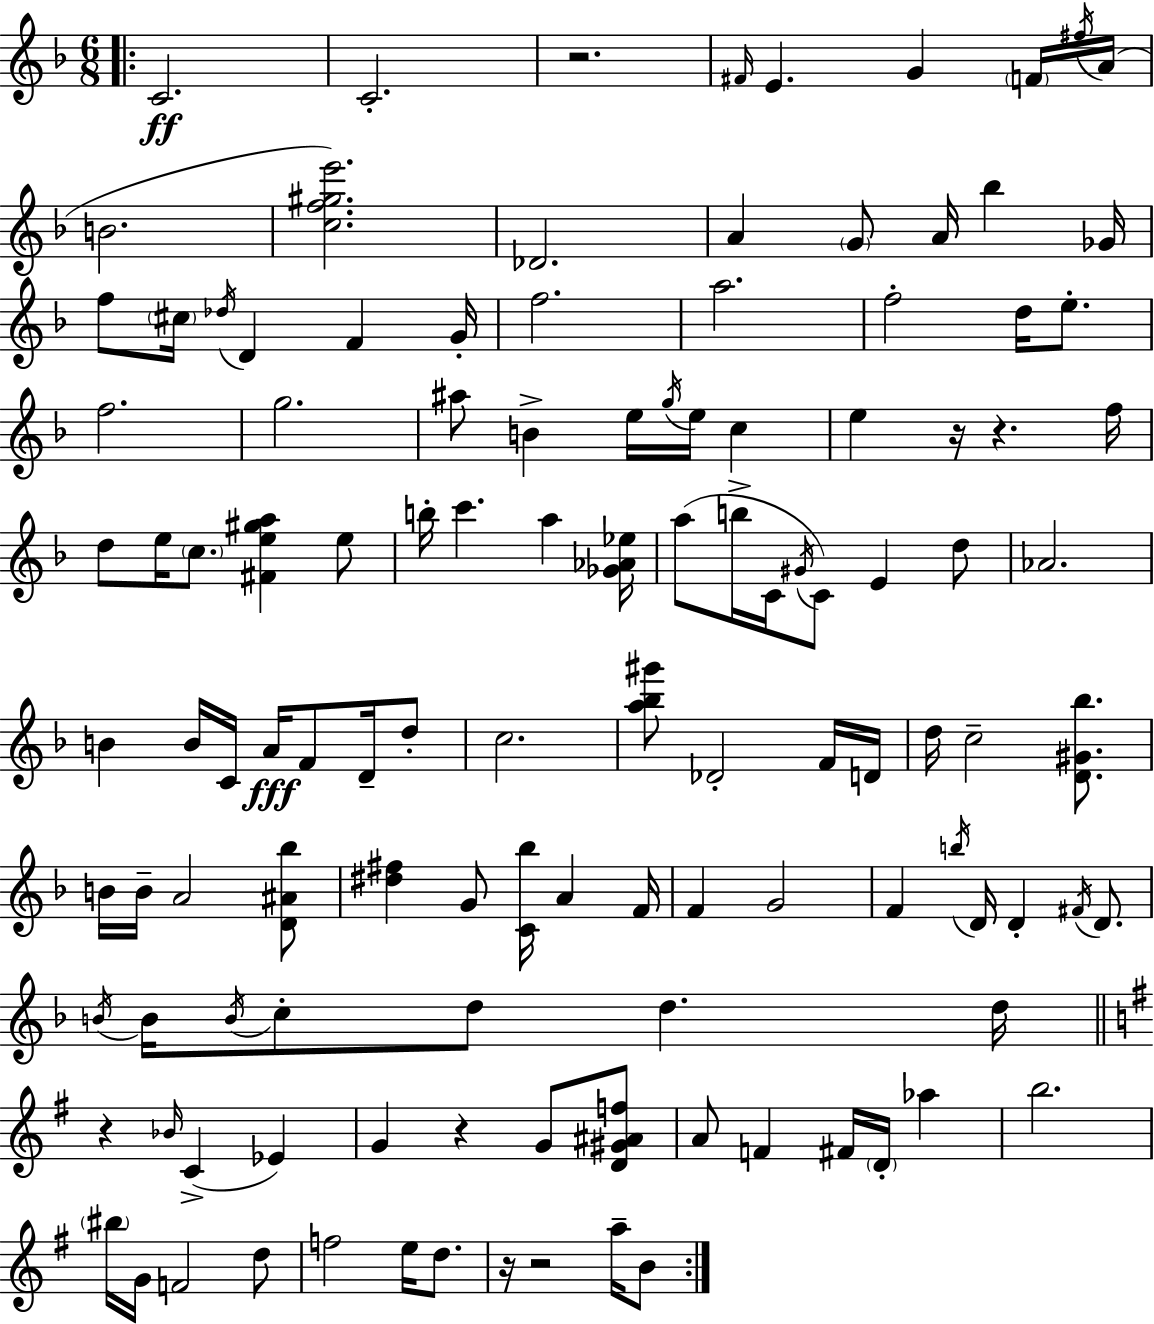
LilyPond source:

{
  \clef treble
  \numericTimeSignature
  \time 6/8
  \key d \minor
  \repeat volta 2 { \bar ".|:" c'2.\ff | c'2.-. | r2. | \grace { fis'16 } e'4. g'4 \parenthesize f'16 \acciaccatura { fis''16 }( a'16 | \break b'2. | <c'' f'' gis'' e'''>2.) | des'2. | a'4 \parenthesize g'8 a'16 bes''4 ges'16 | \break f''8 \parenthesize cis''16 \acciaccatura { des''16 } d'4 f'4 g'16-. | f''2. | a''2. | f''2-. d''16 e''8.-. | \break f''2. | g''2. | ais''8 b'4-> e''16 \acciaccatura { g''16 } e''16 c''4 | e''4 r16 r4. f''16 | \break d''8 e''16 \parenthesize c''8. <fis' e'' gis'' a''>4 e''8 | b''16-. c'''4. a''4 <ges' aes' ees''>16 | a''8( b''16-> c'16 \acciaccatura { gis'16 } c'8) e'4 d''8 | aes'2. | \break b'4 b'16 c'16 a'16\fff f'8 d'16-- d''8-. | c''2. | <a'' bes'' gis'''>8 des'2-. f'16 d'16 | d''16 c''2-- <d' gis' bes''>8. | \break b'16 b'16-- a'2 <d' ais' bes''>8 | <dis'' fis''>4 g'8 <c' bes''>16 a'4 f'16 | f'4 g'2 | f'4 \acciaccatura { b''16 } d'16 d'4-. \acciaccatura { fis'16 } d'8. | \break \acciaccatura { b'16 } b'16 \acciaccatura { b'16 } c''8-. d''8 d''4. d''16 | \bar "||" \break \key e \minor r4 \grace { bes'16 }( c'4-> ees'4) | g'4 r4 g'8 <d' gis' ais' f''>8 | a'8 f'4 fis'16 \parenthesize d'16-. aes''4 | b''2. | \break \parenthesize bis''16 g'16 f'2 d''8 | f''2 e''16 d''8. | r16 r2 a''16-- b'8 | }
}